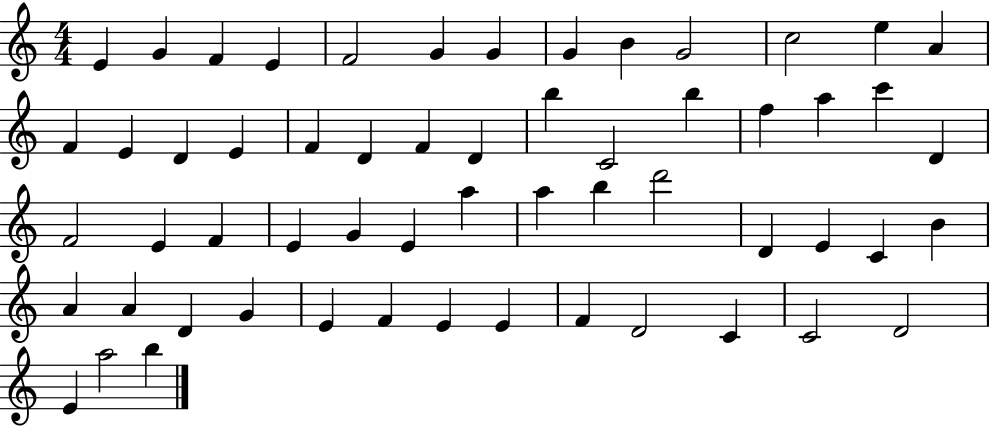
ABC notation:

X:1
T:
M:4/4
L:1/8
K:C
E2 G2 F2 E2 | F4 G2 G2 | G2 B2 G4 | c4 e2 A2 |
F2 E2 D2 E2 | F2 D2 F2 D2 | b2 C4 b2 | f2 a2 c'2 D2 |
F4 E2 F2 | E2 G2 E2 a2 | a2 b2 d'4 | D2 E2 C2 B2 |
A2 A2 D2 G2 | E2 F2 E2 E2 | F2 D4 C2 | C4 D4 |
E2 a4 b2 |]